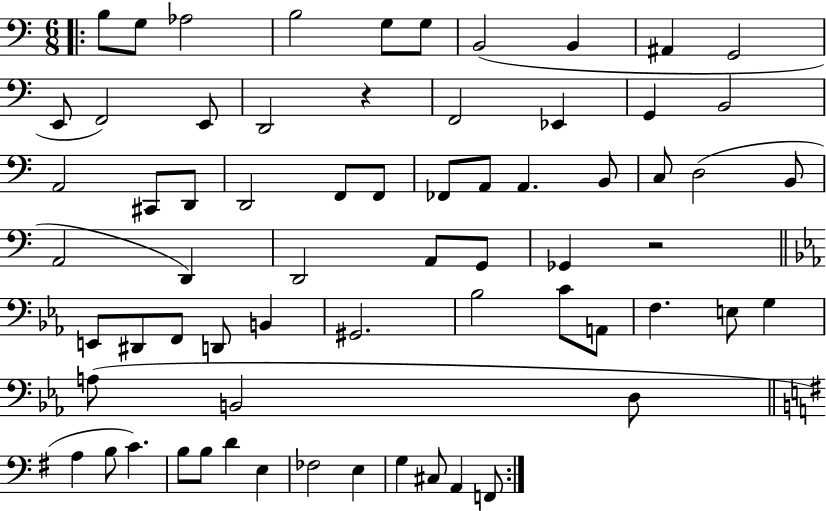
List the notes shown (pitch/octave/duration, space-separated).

B3/e G3/e Ab3/h B3/h G3/e G3/e B2/h B2/q A#2/q G2/h E2/e F2/h E2/e D2/h R/q F2/h Eb2/q G2/q B2/h A2/h C#2/e D2/e D2/h F2/e F2/e Fb2/e A2/e A2/q. B2/e C3/e D3/h B2/e A2/h D2/q D2/h A2/e G2/e Gb2/q R/h E2/e D#2/e F2/e D2/e B2/q G#2/h. Bb3/h C4/e A2/e F3/q. E3/e G3/q A3/e B2/h D3/e A3/q B3/e C4/q. B3/e B3/e D4/q E3/q Fb3/h E3/q G3/q C#3/e A2/q F2/e